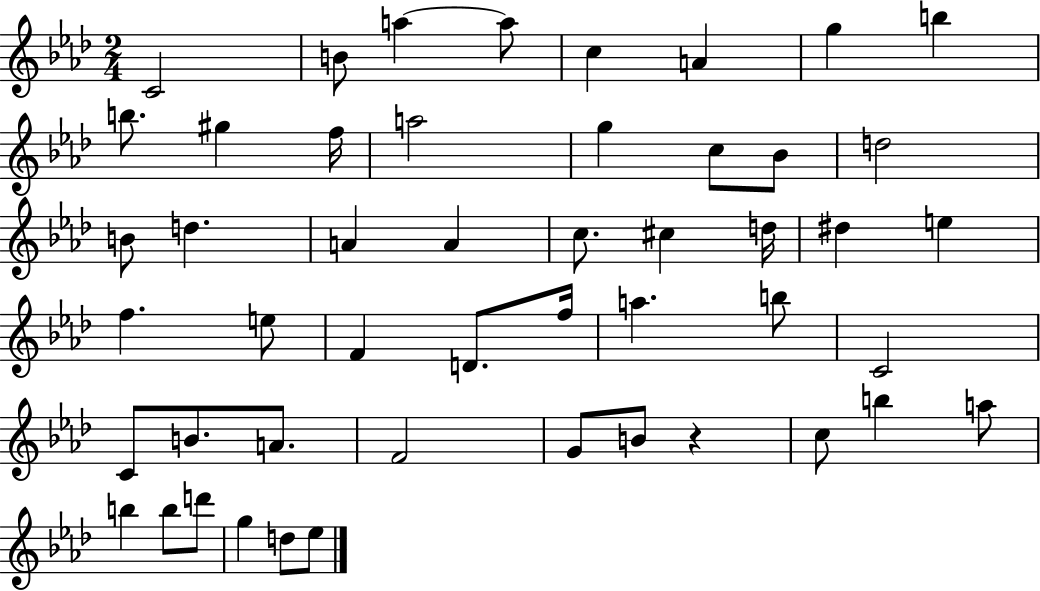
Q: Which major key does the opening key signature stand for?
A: Ab major